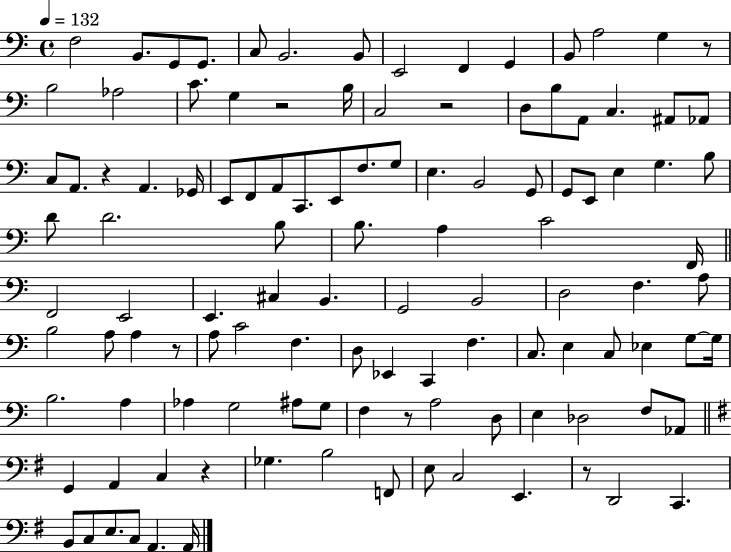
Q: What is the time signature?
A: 4/4